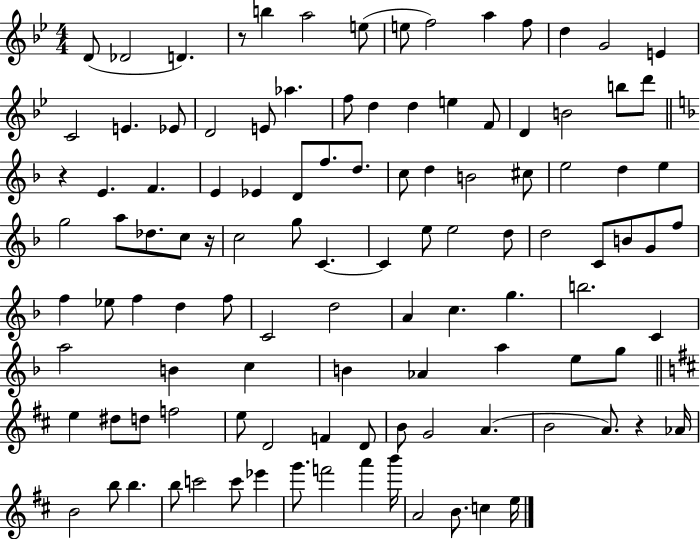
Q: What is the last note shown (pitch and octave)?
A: E5